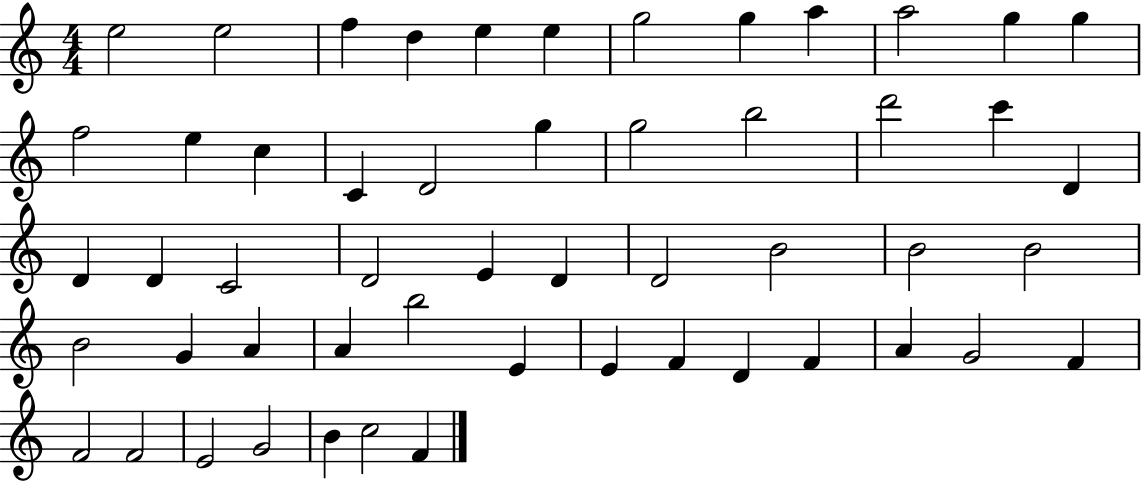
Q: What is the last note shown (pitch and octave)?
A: F4